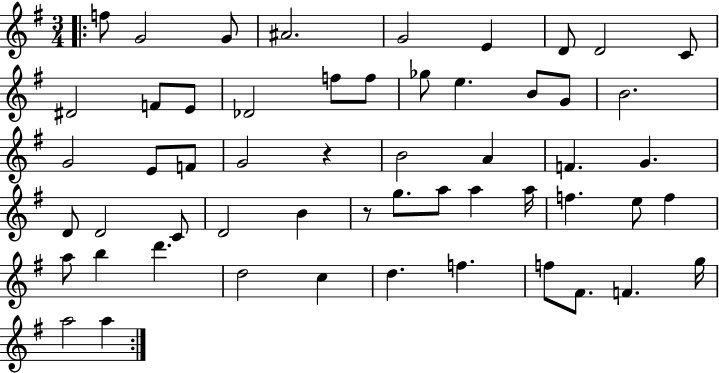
{
  \clef treble
  \numericTimeSignature
  \time 3/4
  \key g \major
  \repeat volta 2 { \bar ".|:" f''8 g'2 g'8 | ais'2. | g'2 e'4 | d'8 d'2 c'8 | \break dis'2 f'8 e'8 | des'2 f''8 f''8 | ges''8 e''4. b'8 g'8 | b'2. | \break g'2 e'8 f'8 | g'2 r4 | b'2 a'4 | f'4. g'4. | \break d'8 d'2 c'8 | d'2 b'4 | r8 g''8. a''8 a''4 a''16 | f''4. e''8 f''4 | \break a''8 b''4 d'''4. | d''2 c''4 | d''4. f''4. | f''8 fis'8. f'4. g''16 | \break a''2 a''4 | }
}